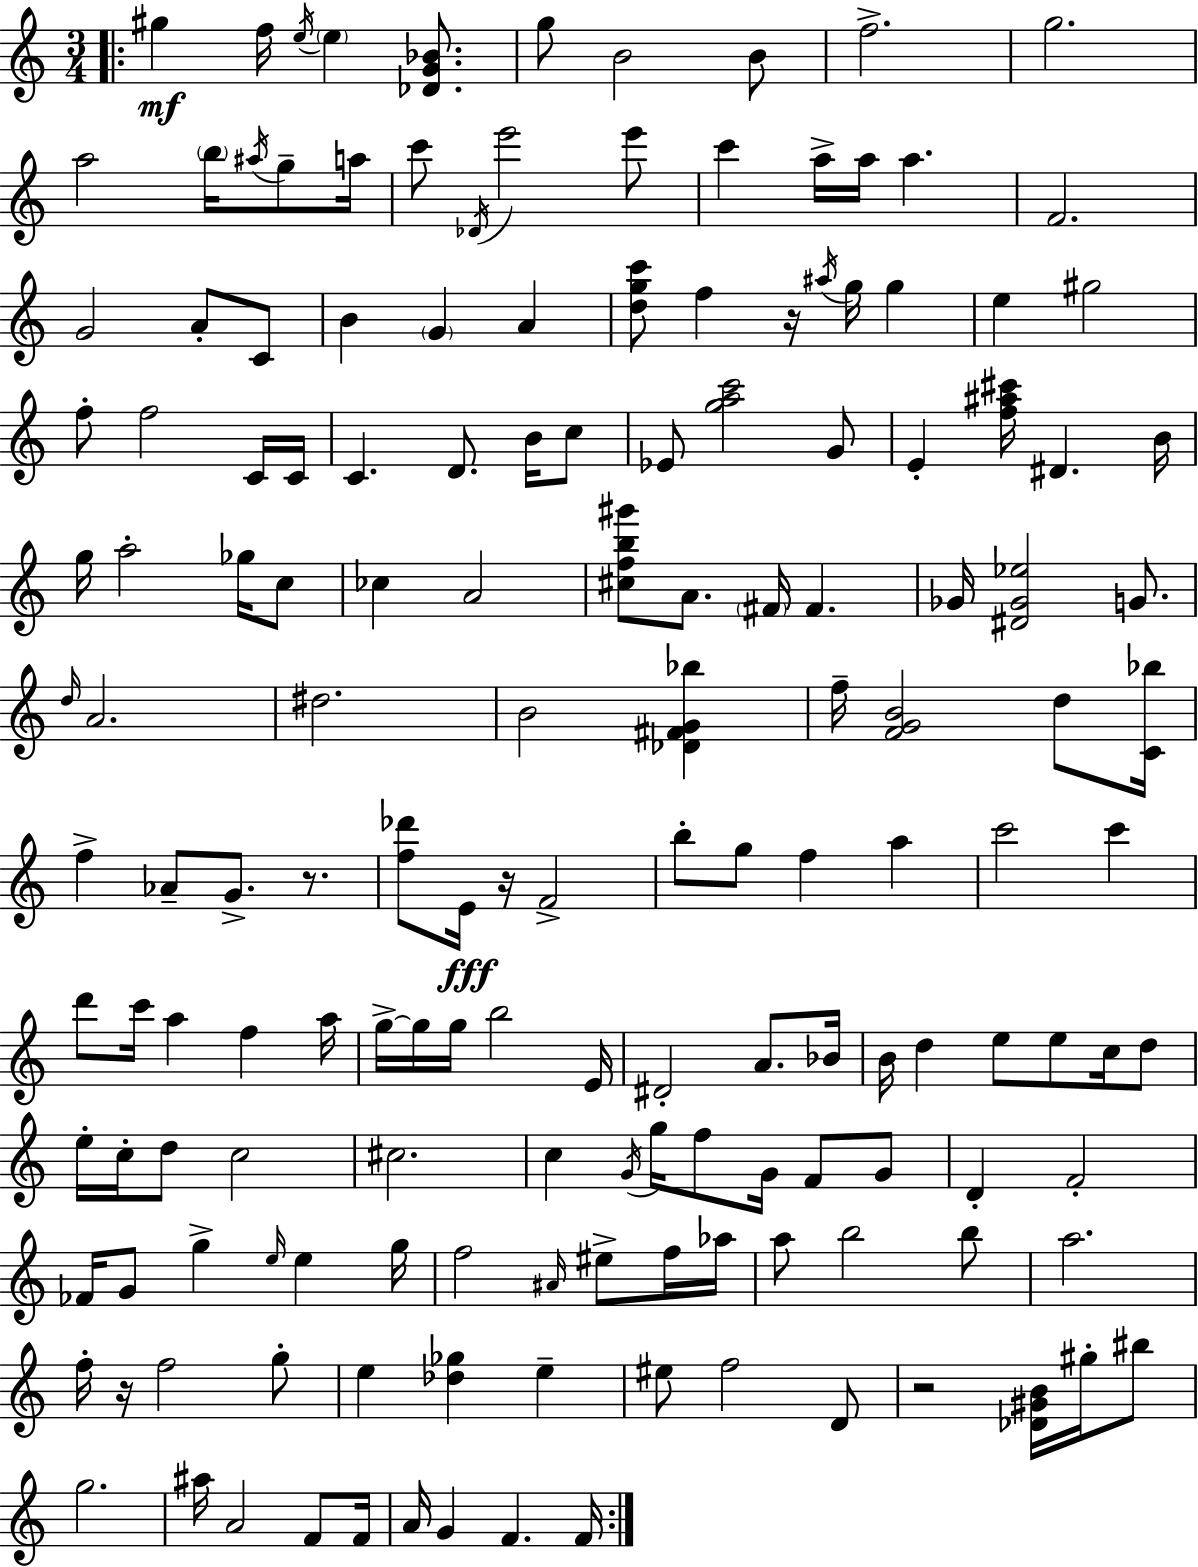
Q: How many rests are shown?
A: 5